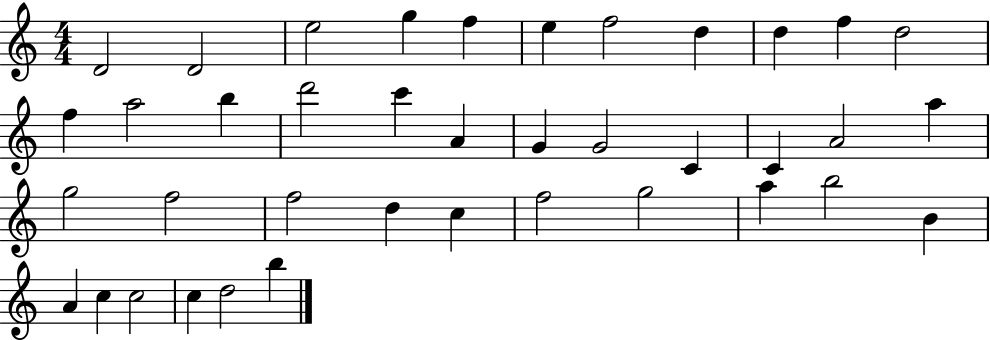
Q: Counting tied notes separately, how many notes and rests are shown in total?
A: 39